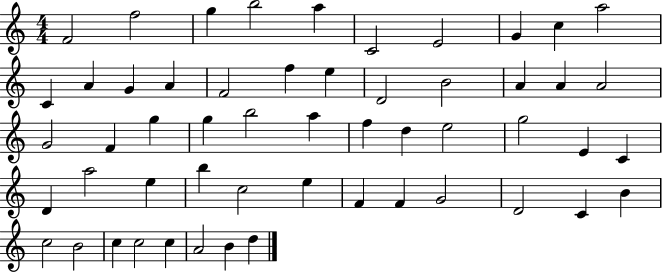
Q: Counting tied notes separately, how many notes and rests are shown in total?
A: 54